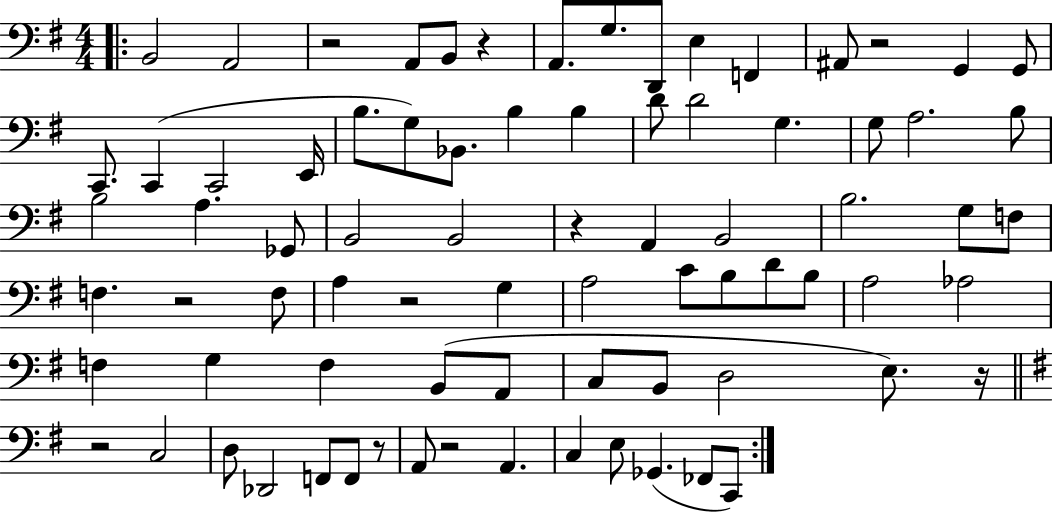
X:1
T:
M:4/4
L:1/8
K:G clef=bass
|: B,,4 A,,4 | z4 A,, B,, z2 | A,,3/2 G,3/2 D,, E,2 =F,,2 | ^A,, z4 G,,2 G,, |
C,,3/2 (C,,2 C,,4 E,,/2 | B,3/2 G,) _B,,3/2 =B,2 =B,2 | D D4 G,3 | G, A,6 B, |
B,4 A,3 _G,, | B,,4 B,,4 | z2 A,,2 B,,4 | B,6 G, =F, |
=F,3 z4 =F, | A,2 z4 G,2 | A,4 C B, D B, | A,4 _A,4 |
=F,2 G,2 =F,2 (B,, A,, | C, B,, D,4 E,3/2) z/2 ||
K:G clef=bass
z4 C,4 | D, _D,,4 =F,, =F,, z | A,, z4 A,,3 | C,2 E, (_G,,3 _F,, C,,) :|